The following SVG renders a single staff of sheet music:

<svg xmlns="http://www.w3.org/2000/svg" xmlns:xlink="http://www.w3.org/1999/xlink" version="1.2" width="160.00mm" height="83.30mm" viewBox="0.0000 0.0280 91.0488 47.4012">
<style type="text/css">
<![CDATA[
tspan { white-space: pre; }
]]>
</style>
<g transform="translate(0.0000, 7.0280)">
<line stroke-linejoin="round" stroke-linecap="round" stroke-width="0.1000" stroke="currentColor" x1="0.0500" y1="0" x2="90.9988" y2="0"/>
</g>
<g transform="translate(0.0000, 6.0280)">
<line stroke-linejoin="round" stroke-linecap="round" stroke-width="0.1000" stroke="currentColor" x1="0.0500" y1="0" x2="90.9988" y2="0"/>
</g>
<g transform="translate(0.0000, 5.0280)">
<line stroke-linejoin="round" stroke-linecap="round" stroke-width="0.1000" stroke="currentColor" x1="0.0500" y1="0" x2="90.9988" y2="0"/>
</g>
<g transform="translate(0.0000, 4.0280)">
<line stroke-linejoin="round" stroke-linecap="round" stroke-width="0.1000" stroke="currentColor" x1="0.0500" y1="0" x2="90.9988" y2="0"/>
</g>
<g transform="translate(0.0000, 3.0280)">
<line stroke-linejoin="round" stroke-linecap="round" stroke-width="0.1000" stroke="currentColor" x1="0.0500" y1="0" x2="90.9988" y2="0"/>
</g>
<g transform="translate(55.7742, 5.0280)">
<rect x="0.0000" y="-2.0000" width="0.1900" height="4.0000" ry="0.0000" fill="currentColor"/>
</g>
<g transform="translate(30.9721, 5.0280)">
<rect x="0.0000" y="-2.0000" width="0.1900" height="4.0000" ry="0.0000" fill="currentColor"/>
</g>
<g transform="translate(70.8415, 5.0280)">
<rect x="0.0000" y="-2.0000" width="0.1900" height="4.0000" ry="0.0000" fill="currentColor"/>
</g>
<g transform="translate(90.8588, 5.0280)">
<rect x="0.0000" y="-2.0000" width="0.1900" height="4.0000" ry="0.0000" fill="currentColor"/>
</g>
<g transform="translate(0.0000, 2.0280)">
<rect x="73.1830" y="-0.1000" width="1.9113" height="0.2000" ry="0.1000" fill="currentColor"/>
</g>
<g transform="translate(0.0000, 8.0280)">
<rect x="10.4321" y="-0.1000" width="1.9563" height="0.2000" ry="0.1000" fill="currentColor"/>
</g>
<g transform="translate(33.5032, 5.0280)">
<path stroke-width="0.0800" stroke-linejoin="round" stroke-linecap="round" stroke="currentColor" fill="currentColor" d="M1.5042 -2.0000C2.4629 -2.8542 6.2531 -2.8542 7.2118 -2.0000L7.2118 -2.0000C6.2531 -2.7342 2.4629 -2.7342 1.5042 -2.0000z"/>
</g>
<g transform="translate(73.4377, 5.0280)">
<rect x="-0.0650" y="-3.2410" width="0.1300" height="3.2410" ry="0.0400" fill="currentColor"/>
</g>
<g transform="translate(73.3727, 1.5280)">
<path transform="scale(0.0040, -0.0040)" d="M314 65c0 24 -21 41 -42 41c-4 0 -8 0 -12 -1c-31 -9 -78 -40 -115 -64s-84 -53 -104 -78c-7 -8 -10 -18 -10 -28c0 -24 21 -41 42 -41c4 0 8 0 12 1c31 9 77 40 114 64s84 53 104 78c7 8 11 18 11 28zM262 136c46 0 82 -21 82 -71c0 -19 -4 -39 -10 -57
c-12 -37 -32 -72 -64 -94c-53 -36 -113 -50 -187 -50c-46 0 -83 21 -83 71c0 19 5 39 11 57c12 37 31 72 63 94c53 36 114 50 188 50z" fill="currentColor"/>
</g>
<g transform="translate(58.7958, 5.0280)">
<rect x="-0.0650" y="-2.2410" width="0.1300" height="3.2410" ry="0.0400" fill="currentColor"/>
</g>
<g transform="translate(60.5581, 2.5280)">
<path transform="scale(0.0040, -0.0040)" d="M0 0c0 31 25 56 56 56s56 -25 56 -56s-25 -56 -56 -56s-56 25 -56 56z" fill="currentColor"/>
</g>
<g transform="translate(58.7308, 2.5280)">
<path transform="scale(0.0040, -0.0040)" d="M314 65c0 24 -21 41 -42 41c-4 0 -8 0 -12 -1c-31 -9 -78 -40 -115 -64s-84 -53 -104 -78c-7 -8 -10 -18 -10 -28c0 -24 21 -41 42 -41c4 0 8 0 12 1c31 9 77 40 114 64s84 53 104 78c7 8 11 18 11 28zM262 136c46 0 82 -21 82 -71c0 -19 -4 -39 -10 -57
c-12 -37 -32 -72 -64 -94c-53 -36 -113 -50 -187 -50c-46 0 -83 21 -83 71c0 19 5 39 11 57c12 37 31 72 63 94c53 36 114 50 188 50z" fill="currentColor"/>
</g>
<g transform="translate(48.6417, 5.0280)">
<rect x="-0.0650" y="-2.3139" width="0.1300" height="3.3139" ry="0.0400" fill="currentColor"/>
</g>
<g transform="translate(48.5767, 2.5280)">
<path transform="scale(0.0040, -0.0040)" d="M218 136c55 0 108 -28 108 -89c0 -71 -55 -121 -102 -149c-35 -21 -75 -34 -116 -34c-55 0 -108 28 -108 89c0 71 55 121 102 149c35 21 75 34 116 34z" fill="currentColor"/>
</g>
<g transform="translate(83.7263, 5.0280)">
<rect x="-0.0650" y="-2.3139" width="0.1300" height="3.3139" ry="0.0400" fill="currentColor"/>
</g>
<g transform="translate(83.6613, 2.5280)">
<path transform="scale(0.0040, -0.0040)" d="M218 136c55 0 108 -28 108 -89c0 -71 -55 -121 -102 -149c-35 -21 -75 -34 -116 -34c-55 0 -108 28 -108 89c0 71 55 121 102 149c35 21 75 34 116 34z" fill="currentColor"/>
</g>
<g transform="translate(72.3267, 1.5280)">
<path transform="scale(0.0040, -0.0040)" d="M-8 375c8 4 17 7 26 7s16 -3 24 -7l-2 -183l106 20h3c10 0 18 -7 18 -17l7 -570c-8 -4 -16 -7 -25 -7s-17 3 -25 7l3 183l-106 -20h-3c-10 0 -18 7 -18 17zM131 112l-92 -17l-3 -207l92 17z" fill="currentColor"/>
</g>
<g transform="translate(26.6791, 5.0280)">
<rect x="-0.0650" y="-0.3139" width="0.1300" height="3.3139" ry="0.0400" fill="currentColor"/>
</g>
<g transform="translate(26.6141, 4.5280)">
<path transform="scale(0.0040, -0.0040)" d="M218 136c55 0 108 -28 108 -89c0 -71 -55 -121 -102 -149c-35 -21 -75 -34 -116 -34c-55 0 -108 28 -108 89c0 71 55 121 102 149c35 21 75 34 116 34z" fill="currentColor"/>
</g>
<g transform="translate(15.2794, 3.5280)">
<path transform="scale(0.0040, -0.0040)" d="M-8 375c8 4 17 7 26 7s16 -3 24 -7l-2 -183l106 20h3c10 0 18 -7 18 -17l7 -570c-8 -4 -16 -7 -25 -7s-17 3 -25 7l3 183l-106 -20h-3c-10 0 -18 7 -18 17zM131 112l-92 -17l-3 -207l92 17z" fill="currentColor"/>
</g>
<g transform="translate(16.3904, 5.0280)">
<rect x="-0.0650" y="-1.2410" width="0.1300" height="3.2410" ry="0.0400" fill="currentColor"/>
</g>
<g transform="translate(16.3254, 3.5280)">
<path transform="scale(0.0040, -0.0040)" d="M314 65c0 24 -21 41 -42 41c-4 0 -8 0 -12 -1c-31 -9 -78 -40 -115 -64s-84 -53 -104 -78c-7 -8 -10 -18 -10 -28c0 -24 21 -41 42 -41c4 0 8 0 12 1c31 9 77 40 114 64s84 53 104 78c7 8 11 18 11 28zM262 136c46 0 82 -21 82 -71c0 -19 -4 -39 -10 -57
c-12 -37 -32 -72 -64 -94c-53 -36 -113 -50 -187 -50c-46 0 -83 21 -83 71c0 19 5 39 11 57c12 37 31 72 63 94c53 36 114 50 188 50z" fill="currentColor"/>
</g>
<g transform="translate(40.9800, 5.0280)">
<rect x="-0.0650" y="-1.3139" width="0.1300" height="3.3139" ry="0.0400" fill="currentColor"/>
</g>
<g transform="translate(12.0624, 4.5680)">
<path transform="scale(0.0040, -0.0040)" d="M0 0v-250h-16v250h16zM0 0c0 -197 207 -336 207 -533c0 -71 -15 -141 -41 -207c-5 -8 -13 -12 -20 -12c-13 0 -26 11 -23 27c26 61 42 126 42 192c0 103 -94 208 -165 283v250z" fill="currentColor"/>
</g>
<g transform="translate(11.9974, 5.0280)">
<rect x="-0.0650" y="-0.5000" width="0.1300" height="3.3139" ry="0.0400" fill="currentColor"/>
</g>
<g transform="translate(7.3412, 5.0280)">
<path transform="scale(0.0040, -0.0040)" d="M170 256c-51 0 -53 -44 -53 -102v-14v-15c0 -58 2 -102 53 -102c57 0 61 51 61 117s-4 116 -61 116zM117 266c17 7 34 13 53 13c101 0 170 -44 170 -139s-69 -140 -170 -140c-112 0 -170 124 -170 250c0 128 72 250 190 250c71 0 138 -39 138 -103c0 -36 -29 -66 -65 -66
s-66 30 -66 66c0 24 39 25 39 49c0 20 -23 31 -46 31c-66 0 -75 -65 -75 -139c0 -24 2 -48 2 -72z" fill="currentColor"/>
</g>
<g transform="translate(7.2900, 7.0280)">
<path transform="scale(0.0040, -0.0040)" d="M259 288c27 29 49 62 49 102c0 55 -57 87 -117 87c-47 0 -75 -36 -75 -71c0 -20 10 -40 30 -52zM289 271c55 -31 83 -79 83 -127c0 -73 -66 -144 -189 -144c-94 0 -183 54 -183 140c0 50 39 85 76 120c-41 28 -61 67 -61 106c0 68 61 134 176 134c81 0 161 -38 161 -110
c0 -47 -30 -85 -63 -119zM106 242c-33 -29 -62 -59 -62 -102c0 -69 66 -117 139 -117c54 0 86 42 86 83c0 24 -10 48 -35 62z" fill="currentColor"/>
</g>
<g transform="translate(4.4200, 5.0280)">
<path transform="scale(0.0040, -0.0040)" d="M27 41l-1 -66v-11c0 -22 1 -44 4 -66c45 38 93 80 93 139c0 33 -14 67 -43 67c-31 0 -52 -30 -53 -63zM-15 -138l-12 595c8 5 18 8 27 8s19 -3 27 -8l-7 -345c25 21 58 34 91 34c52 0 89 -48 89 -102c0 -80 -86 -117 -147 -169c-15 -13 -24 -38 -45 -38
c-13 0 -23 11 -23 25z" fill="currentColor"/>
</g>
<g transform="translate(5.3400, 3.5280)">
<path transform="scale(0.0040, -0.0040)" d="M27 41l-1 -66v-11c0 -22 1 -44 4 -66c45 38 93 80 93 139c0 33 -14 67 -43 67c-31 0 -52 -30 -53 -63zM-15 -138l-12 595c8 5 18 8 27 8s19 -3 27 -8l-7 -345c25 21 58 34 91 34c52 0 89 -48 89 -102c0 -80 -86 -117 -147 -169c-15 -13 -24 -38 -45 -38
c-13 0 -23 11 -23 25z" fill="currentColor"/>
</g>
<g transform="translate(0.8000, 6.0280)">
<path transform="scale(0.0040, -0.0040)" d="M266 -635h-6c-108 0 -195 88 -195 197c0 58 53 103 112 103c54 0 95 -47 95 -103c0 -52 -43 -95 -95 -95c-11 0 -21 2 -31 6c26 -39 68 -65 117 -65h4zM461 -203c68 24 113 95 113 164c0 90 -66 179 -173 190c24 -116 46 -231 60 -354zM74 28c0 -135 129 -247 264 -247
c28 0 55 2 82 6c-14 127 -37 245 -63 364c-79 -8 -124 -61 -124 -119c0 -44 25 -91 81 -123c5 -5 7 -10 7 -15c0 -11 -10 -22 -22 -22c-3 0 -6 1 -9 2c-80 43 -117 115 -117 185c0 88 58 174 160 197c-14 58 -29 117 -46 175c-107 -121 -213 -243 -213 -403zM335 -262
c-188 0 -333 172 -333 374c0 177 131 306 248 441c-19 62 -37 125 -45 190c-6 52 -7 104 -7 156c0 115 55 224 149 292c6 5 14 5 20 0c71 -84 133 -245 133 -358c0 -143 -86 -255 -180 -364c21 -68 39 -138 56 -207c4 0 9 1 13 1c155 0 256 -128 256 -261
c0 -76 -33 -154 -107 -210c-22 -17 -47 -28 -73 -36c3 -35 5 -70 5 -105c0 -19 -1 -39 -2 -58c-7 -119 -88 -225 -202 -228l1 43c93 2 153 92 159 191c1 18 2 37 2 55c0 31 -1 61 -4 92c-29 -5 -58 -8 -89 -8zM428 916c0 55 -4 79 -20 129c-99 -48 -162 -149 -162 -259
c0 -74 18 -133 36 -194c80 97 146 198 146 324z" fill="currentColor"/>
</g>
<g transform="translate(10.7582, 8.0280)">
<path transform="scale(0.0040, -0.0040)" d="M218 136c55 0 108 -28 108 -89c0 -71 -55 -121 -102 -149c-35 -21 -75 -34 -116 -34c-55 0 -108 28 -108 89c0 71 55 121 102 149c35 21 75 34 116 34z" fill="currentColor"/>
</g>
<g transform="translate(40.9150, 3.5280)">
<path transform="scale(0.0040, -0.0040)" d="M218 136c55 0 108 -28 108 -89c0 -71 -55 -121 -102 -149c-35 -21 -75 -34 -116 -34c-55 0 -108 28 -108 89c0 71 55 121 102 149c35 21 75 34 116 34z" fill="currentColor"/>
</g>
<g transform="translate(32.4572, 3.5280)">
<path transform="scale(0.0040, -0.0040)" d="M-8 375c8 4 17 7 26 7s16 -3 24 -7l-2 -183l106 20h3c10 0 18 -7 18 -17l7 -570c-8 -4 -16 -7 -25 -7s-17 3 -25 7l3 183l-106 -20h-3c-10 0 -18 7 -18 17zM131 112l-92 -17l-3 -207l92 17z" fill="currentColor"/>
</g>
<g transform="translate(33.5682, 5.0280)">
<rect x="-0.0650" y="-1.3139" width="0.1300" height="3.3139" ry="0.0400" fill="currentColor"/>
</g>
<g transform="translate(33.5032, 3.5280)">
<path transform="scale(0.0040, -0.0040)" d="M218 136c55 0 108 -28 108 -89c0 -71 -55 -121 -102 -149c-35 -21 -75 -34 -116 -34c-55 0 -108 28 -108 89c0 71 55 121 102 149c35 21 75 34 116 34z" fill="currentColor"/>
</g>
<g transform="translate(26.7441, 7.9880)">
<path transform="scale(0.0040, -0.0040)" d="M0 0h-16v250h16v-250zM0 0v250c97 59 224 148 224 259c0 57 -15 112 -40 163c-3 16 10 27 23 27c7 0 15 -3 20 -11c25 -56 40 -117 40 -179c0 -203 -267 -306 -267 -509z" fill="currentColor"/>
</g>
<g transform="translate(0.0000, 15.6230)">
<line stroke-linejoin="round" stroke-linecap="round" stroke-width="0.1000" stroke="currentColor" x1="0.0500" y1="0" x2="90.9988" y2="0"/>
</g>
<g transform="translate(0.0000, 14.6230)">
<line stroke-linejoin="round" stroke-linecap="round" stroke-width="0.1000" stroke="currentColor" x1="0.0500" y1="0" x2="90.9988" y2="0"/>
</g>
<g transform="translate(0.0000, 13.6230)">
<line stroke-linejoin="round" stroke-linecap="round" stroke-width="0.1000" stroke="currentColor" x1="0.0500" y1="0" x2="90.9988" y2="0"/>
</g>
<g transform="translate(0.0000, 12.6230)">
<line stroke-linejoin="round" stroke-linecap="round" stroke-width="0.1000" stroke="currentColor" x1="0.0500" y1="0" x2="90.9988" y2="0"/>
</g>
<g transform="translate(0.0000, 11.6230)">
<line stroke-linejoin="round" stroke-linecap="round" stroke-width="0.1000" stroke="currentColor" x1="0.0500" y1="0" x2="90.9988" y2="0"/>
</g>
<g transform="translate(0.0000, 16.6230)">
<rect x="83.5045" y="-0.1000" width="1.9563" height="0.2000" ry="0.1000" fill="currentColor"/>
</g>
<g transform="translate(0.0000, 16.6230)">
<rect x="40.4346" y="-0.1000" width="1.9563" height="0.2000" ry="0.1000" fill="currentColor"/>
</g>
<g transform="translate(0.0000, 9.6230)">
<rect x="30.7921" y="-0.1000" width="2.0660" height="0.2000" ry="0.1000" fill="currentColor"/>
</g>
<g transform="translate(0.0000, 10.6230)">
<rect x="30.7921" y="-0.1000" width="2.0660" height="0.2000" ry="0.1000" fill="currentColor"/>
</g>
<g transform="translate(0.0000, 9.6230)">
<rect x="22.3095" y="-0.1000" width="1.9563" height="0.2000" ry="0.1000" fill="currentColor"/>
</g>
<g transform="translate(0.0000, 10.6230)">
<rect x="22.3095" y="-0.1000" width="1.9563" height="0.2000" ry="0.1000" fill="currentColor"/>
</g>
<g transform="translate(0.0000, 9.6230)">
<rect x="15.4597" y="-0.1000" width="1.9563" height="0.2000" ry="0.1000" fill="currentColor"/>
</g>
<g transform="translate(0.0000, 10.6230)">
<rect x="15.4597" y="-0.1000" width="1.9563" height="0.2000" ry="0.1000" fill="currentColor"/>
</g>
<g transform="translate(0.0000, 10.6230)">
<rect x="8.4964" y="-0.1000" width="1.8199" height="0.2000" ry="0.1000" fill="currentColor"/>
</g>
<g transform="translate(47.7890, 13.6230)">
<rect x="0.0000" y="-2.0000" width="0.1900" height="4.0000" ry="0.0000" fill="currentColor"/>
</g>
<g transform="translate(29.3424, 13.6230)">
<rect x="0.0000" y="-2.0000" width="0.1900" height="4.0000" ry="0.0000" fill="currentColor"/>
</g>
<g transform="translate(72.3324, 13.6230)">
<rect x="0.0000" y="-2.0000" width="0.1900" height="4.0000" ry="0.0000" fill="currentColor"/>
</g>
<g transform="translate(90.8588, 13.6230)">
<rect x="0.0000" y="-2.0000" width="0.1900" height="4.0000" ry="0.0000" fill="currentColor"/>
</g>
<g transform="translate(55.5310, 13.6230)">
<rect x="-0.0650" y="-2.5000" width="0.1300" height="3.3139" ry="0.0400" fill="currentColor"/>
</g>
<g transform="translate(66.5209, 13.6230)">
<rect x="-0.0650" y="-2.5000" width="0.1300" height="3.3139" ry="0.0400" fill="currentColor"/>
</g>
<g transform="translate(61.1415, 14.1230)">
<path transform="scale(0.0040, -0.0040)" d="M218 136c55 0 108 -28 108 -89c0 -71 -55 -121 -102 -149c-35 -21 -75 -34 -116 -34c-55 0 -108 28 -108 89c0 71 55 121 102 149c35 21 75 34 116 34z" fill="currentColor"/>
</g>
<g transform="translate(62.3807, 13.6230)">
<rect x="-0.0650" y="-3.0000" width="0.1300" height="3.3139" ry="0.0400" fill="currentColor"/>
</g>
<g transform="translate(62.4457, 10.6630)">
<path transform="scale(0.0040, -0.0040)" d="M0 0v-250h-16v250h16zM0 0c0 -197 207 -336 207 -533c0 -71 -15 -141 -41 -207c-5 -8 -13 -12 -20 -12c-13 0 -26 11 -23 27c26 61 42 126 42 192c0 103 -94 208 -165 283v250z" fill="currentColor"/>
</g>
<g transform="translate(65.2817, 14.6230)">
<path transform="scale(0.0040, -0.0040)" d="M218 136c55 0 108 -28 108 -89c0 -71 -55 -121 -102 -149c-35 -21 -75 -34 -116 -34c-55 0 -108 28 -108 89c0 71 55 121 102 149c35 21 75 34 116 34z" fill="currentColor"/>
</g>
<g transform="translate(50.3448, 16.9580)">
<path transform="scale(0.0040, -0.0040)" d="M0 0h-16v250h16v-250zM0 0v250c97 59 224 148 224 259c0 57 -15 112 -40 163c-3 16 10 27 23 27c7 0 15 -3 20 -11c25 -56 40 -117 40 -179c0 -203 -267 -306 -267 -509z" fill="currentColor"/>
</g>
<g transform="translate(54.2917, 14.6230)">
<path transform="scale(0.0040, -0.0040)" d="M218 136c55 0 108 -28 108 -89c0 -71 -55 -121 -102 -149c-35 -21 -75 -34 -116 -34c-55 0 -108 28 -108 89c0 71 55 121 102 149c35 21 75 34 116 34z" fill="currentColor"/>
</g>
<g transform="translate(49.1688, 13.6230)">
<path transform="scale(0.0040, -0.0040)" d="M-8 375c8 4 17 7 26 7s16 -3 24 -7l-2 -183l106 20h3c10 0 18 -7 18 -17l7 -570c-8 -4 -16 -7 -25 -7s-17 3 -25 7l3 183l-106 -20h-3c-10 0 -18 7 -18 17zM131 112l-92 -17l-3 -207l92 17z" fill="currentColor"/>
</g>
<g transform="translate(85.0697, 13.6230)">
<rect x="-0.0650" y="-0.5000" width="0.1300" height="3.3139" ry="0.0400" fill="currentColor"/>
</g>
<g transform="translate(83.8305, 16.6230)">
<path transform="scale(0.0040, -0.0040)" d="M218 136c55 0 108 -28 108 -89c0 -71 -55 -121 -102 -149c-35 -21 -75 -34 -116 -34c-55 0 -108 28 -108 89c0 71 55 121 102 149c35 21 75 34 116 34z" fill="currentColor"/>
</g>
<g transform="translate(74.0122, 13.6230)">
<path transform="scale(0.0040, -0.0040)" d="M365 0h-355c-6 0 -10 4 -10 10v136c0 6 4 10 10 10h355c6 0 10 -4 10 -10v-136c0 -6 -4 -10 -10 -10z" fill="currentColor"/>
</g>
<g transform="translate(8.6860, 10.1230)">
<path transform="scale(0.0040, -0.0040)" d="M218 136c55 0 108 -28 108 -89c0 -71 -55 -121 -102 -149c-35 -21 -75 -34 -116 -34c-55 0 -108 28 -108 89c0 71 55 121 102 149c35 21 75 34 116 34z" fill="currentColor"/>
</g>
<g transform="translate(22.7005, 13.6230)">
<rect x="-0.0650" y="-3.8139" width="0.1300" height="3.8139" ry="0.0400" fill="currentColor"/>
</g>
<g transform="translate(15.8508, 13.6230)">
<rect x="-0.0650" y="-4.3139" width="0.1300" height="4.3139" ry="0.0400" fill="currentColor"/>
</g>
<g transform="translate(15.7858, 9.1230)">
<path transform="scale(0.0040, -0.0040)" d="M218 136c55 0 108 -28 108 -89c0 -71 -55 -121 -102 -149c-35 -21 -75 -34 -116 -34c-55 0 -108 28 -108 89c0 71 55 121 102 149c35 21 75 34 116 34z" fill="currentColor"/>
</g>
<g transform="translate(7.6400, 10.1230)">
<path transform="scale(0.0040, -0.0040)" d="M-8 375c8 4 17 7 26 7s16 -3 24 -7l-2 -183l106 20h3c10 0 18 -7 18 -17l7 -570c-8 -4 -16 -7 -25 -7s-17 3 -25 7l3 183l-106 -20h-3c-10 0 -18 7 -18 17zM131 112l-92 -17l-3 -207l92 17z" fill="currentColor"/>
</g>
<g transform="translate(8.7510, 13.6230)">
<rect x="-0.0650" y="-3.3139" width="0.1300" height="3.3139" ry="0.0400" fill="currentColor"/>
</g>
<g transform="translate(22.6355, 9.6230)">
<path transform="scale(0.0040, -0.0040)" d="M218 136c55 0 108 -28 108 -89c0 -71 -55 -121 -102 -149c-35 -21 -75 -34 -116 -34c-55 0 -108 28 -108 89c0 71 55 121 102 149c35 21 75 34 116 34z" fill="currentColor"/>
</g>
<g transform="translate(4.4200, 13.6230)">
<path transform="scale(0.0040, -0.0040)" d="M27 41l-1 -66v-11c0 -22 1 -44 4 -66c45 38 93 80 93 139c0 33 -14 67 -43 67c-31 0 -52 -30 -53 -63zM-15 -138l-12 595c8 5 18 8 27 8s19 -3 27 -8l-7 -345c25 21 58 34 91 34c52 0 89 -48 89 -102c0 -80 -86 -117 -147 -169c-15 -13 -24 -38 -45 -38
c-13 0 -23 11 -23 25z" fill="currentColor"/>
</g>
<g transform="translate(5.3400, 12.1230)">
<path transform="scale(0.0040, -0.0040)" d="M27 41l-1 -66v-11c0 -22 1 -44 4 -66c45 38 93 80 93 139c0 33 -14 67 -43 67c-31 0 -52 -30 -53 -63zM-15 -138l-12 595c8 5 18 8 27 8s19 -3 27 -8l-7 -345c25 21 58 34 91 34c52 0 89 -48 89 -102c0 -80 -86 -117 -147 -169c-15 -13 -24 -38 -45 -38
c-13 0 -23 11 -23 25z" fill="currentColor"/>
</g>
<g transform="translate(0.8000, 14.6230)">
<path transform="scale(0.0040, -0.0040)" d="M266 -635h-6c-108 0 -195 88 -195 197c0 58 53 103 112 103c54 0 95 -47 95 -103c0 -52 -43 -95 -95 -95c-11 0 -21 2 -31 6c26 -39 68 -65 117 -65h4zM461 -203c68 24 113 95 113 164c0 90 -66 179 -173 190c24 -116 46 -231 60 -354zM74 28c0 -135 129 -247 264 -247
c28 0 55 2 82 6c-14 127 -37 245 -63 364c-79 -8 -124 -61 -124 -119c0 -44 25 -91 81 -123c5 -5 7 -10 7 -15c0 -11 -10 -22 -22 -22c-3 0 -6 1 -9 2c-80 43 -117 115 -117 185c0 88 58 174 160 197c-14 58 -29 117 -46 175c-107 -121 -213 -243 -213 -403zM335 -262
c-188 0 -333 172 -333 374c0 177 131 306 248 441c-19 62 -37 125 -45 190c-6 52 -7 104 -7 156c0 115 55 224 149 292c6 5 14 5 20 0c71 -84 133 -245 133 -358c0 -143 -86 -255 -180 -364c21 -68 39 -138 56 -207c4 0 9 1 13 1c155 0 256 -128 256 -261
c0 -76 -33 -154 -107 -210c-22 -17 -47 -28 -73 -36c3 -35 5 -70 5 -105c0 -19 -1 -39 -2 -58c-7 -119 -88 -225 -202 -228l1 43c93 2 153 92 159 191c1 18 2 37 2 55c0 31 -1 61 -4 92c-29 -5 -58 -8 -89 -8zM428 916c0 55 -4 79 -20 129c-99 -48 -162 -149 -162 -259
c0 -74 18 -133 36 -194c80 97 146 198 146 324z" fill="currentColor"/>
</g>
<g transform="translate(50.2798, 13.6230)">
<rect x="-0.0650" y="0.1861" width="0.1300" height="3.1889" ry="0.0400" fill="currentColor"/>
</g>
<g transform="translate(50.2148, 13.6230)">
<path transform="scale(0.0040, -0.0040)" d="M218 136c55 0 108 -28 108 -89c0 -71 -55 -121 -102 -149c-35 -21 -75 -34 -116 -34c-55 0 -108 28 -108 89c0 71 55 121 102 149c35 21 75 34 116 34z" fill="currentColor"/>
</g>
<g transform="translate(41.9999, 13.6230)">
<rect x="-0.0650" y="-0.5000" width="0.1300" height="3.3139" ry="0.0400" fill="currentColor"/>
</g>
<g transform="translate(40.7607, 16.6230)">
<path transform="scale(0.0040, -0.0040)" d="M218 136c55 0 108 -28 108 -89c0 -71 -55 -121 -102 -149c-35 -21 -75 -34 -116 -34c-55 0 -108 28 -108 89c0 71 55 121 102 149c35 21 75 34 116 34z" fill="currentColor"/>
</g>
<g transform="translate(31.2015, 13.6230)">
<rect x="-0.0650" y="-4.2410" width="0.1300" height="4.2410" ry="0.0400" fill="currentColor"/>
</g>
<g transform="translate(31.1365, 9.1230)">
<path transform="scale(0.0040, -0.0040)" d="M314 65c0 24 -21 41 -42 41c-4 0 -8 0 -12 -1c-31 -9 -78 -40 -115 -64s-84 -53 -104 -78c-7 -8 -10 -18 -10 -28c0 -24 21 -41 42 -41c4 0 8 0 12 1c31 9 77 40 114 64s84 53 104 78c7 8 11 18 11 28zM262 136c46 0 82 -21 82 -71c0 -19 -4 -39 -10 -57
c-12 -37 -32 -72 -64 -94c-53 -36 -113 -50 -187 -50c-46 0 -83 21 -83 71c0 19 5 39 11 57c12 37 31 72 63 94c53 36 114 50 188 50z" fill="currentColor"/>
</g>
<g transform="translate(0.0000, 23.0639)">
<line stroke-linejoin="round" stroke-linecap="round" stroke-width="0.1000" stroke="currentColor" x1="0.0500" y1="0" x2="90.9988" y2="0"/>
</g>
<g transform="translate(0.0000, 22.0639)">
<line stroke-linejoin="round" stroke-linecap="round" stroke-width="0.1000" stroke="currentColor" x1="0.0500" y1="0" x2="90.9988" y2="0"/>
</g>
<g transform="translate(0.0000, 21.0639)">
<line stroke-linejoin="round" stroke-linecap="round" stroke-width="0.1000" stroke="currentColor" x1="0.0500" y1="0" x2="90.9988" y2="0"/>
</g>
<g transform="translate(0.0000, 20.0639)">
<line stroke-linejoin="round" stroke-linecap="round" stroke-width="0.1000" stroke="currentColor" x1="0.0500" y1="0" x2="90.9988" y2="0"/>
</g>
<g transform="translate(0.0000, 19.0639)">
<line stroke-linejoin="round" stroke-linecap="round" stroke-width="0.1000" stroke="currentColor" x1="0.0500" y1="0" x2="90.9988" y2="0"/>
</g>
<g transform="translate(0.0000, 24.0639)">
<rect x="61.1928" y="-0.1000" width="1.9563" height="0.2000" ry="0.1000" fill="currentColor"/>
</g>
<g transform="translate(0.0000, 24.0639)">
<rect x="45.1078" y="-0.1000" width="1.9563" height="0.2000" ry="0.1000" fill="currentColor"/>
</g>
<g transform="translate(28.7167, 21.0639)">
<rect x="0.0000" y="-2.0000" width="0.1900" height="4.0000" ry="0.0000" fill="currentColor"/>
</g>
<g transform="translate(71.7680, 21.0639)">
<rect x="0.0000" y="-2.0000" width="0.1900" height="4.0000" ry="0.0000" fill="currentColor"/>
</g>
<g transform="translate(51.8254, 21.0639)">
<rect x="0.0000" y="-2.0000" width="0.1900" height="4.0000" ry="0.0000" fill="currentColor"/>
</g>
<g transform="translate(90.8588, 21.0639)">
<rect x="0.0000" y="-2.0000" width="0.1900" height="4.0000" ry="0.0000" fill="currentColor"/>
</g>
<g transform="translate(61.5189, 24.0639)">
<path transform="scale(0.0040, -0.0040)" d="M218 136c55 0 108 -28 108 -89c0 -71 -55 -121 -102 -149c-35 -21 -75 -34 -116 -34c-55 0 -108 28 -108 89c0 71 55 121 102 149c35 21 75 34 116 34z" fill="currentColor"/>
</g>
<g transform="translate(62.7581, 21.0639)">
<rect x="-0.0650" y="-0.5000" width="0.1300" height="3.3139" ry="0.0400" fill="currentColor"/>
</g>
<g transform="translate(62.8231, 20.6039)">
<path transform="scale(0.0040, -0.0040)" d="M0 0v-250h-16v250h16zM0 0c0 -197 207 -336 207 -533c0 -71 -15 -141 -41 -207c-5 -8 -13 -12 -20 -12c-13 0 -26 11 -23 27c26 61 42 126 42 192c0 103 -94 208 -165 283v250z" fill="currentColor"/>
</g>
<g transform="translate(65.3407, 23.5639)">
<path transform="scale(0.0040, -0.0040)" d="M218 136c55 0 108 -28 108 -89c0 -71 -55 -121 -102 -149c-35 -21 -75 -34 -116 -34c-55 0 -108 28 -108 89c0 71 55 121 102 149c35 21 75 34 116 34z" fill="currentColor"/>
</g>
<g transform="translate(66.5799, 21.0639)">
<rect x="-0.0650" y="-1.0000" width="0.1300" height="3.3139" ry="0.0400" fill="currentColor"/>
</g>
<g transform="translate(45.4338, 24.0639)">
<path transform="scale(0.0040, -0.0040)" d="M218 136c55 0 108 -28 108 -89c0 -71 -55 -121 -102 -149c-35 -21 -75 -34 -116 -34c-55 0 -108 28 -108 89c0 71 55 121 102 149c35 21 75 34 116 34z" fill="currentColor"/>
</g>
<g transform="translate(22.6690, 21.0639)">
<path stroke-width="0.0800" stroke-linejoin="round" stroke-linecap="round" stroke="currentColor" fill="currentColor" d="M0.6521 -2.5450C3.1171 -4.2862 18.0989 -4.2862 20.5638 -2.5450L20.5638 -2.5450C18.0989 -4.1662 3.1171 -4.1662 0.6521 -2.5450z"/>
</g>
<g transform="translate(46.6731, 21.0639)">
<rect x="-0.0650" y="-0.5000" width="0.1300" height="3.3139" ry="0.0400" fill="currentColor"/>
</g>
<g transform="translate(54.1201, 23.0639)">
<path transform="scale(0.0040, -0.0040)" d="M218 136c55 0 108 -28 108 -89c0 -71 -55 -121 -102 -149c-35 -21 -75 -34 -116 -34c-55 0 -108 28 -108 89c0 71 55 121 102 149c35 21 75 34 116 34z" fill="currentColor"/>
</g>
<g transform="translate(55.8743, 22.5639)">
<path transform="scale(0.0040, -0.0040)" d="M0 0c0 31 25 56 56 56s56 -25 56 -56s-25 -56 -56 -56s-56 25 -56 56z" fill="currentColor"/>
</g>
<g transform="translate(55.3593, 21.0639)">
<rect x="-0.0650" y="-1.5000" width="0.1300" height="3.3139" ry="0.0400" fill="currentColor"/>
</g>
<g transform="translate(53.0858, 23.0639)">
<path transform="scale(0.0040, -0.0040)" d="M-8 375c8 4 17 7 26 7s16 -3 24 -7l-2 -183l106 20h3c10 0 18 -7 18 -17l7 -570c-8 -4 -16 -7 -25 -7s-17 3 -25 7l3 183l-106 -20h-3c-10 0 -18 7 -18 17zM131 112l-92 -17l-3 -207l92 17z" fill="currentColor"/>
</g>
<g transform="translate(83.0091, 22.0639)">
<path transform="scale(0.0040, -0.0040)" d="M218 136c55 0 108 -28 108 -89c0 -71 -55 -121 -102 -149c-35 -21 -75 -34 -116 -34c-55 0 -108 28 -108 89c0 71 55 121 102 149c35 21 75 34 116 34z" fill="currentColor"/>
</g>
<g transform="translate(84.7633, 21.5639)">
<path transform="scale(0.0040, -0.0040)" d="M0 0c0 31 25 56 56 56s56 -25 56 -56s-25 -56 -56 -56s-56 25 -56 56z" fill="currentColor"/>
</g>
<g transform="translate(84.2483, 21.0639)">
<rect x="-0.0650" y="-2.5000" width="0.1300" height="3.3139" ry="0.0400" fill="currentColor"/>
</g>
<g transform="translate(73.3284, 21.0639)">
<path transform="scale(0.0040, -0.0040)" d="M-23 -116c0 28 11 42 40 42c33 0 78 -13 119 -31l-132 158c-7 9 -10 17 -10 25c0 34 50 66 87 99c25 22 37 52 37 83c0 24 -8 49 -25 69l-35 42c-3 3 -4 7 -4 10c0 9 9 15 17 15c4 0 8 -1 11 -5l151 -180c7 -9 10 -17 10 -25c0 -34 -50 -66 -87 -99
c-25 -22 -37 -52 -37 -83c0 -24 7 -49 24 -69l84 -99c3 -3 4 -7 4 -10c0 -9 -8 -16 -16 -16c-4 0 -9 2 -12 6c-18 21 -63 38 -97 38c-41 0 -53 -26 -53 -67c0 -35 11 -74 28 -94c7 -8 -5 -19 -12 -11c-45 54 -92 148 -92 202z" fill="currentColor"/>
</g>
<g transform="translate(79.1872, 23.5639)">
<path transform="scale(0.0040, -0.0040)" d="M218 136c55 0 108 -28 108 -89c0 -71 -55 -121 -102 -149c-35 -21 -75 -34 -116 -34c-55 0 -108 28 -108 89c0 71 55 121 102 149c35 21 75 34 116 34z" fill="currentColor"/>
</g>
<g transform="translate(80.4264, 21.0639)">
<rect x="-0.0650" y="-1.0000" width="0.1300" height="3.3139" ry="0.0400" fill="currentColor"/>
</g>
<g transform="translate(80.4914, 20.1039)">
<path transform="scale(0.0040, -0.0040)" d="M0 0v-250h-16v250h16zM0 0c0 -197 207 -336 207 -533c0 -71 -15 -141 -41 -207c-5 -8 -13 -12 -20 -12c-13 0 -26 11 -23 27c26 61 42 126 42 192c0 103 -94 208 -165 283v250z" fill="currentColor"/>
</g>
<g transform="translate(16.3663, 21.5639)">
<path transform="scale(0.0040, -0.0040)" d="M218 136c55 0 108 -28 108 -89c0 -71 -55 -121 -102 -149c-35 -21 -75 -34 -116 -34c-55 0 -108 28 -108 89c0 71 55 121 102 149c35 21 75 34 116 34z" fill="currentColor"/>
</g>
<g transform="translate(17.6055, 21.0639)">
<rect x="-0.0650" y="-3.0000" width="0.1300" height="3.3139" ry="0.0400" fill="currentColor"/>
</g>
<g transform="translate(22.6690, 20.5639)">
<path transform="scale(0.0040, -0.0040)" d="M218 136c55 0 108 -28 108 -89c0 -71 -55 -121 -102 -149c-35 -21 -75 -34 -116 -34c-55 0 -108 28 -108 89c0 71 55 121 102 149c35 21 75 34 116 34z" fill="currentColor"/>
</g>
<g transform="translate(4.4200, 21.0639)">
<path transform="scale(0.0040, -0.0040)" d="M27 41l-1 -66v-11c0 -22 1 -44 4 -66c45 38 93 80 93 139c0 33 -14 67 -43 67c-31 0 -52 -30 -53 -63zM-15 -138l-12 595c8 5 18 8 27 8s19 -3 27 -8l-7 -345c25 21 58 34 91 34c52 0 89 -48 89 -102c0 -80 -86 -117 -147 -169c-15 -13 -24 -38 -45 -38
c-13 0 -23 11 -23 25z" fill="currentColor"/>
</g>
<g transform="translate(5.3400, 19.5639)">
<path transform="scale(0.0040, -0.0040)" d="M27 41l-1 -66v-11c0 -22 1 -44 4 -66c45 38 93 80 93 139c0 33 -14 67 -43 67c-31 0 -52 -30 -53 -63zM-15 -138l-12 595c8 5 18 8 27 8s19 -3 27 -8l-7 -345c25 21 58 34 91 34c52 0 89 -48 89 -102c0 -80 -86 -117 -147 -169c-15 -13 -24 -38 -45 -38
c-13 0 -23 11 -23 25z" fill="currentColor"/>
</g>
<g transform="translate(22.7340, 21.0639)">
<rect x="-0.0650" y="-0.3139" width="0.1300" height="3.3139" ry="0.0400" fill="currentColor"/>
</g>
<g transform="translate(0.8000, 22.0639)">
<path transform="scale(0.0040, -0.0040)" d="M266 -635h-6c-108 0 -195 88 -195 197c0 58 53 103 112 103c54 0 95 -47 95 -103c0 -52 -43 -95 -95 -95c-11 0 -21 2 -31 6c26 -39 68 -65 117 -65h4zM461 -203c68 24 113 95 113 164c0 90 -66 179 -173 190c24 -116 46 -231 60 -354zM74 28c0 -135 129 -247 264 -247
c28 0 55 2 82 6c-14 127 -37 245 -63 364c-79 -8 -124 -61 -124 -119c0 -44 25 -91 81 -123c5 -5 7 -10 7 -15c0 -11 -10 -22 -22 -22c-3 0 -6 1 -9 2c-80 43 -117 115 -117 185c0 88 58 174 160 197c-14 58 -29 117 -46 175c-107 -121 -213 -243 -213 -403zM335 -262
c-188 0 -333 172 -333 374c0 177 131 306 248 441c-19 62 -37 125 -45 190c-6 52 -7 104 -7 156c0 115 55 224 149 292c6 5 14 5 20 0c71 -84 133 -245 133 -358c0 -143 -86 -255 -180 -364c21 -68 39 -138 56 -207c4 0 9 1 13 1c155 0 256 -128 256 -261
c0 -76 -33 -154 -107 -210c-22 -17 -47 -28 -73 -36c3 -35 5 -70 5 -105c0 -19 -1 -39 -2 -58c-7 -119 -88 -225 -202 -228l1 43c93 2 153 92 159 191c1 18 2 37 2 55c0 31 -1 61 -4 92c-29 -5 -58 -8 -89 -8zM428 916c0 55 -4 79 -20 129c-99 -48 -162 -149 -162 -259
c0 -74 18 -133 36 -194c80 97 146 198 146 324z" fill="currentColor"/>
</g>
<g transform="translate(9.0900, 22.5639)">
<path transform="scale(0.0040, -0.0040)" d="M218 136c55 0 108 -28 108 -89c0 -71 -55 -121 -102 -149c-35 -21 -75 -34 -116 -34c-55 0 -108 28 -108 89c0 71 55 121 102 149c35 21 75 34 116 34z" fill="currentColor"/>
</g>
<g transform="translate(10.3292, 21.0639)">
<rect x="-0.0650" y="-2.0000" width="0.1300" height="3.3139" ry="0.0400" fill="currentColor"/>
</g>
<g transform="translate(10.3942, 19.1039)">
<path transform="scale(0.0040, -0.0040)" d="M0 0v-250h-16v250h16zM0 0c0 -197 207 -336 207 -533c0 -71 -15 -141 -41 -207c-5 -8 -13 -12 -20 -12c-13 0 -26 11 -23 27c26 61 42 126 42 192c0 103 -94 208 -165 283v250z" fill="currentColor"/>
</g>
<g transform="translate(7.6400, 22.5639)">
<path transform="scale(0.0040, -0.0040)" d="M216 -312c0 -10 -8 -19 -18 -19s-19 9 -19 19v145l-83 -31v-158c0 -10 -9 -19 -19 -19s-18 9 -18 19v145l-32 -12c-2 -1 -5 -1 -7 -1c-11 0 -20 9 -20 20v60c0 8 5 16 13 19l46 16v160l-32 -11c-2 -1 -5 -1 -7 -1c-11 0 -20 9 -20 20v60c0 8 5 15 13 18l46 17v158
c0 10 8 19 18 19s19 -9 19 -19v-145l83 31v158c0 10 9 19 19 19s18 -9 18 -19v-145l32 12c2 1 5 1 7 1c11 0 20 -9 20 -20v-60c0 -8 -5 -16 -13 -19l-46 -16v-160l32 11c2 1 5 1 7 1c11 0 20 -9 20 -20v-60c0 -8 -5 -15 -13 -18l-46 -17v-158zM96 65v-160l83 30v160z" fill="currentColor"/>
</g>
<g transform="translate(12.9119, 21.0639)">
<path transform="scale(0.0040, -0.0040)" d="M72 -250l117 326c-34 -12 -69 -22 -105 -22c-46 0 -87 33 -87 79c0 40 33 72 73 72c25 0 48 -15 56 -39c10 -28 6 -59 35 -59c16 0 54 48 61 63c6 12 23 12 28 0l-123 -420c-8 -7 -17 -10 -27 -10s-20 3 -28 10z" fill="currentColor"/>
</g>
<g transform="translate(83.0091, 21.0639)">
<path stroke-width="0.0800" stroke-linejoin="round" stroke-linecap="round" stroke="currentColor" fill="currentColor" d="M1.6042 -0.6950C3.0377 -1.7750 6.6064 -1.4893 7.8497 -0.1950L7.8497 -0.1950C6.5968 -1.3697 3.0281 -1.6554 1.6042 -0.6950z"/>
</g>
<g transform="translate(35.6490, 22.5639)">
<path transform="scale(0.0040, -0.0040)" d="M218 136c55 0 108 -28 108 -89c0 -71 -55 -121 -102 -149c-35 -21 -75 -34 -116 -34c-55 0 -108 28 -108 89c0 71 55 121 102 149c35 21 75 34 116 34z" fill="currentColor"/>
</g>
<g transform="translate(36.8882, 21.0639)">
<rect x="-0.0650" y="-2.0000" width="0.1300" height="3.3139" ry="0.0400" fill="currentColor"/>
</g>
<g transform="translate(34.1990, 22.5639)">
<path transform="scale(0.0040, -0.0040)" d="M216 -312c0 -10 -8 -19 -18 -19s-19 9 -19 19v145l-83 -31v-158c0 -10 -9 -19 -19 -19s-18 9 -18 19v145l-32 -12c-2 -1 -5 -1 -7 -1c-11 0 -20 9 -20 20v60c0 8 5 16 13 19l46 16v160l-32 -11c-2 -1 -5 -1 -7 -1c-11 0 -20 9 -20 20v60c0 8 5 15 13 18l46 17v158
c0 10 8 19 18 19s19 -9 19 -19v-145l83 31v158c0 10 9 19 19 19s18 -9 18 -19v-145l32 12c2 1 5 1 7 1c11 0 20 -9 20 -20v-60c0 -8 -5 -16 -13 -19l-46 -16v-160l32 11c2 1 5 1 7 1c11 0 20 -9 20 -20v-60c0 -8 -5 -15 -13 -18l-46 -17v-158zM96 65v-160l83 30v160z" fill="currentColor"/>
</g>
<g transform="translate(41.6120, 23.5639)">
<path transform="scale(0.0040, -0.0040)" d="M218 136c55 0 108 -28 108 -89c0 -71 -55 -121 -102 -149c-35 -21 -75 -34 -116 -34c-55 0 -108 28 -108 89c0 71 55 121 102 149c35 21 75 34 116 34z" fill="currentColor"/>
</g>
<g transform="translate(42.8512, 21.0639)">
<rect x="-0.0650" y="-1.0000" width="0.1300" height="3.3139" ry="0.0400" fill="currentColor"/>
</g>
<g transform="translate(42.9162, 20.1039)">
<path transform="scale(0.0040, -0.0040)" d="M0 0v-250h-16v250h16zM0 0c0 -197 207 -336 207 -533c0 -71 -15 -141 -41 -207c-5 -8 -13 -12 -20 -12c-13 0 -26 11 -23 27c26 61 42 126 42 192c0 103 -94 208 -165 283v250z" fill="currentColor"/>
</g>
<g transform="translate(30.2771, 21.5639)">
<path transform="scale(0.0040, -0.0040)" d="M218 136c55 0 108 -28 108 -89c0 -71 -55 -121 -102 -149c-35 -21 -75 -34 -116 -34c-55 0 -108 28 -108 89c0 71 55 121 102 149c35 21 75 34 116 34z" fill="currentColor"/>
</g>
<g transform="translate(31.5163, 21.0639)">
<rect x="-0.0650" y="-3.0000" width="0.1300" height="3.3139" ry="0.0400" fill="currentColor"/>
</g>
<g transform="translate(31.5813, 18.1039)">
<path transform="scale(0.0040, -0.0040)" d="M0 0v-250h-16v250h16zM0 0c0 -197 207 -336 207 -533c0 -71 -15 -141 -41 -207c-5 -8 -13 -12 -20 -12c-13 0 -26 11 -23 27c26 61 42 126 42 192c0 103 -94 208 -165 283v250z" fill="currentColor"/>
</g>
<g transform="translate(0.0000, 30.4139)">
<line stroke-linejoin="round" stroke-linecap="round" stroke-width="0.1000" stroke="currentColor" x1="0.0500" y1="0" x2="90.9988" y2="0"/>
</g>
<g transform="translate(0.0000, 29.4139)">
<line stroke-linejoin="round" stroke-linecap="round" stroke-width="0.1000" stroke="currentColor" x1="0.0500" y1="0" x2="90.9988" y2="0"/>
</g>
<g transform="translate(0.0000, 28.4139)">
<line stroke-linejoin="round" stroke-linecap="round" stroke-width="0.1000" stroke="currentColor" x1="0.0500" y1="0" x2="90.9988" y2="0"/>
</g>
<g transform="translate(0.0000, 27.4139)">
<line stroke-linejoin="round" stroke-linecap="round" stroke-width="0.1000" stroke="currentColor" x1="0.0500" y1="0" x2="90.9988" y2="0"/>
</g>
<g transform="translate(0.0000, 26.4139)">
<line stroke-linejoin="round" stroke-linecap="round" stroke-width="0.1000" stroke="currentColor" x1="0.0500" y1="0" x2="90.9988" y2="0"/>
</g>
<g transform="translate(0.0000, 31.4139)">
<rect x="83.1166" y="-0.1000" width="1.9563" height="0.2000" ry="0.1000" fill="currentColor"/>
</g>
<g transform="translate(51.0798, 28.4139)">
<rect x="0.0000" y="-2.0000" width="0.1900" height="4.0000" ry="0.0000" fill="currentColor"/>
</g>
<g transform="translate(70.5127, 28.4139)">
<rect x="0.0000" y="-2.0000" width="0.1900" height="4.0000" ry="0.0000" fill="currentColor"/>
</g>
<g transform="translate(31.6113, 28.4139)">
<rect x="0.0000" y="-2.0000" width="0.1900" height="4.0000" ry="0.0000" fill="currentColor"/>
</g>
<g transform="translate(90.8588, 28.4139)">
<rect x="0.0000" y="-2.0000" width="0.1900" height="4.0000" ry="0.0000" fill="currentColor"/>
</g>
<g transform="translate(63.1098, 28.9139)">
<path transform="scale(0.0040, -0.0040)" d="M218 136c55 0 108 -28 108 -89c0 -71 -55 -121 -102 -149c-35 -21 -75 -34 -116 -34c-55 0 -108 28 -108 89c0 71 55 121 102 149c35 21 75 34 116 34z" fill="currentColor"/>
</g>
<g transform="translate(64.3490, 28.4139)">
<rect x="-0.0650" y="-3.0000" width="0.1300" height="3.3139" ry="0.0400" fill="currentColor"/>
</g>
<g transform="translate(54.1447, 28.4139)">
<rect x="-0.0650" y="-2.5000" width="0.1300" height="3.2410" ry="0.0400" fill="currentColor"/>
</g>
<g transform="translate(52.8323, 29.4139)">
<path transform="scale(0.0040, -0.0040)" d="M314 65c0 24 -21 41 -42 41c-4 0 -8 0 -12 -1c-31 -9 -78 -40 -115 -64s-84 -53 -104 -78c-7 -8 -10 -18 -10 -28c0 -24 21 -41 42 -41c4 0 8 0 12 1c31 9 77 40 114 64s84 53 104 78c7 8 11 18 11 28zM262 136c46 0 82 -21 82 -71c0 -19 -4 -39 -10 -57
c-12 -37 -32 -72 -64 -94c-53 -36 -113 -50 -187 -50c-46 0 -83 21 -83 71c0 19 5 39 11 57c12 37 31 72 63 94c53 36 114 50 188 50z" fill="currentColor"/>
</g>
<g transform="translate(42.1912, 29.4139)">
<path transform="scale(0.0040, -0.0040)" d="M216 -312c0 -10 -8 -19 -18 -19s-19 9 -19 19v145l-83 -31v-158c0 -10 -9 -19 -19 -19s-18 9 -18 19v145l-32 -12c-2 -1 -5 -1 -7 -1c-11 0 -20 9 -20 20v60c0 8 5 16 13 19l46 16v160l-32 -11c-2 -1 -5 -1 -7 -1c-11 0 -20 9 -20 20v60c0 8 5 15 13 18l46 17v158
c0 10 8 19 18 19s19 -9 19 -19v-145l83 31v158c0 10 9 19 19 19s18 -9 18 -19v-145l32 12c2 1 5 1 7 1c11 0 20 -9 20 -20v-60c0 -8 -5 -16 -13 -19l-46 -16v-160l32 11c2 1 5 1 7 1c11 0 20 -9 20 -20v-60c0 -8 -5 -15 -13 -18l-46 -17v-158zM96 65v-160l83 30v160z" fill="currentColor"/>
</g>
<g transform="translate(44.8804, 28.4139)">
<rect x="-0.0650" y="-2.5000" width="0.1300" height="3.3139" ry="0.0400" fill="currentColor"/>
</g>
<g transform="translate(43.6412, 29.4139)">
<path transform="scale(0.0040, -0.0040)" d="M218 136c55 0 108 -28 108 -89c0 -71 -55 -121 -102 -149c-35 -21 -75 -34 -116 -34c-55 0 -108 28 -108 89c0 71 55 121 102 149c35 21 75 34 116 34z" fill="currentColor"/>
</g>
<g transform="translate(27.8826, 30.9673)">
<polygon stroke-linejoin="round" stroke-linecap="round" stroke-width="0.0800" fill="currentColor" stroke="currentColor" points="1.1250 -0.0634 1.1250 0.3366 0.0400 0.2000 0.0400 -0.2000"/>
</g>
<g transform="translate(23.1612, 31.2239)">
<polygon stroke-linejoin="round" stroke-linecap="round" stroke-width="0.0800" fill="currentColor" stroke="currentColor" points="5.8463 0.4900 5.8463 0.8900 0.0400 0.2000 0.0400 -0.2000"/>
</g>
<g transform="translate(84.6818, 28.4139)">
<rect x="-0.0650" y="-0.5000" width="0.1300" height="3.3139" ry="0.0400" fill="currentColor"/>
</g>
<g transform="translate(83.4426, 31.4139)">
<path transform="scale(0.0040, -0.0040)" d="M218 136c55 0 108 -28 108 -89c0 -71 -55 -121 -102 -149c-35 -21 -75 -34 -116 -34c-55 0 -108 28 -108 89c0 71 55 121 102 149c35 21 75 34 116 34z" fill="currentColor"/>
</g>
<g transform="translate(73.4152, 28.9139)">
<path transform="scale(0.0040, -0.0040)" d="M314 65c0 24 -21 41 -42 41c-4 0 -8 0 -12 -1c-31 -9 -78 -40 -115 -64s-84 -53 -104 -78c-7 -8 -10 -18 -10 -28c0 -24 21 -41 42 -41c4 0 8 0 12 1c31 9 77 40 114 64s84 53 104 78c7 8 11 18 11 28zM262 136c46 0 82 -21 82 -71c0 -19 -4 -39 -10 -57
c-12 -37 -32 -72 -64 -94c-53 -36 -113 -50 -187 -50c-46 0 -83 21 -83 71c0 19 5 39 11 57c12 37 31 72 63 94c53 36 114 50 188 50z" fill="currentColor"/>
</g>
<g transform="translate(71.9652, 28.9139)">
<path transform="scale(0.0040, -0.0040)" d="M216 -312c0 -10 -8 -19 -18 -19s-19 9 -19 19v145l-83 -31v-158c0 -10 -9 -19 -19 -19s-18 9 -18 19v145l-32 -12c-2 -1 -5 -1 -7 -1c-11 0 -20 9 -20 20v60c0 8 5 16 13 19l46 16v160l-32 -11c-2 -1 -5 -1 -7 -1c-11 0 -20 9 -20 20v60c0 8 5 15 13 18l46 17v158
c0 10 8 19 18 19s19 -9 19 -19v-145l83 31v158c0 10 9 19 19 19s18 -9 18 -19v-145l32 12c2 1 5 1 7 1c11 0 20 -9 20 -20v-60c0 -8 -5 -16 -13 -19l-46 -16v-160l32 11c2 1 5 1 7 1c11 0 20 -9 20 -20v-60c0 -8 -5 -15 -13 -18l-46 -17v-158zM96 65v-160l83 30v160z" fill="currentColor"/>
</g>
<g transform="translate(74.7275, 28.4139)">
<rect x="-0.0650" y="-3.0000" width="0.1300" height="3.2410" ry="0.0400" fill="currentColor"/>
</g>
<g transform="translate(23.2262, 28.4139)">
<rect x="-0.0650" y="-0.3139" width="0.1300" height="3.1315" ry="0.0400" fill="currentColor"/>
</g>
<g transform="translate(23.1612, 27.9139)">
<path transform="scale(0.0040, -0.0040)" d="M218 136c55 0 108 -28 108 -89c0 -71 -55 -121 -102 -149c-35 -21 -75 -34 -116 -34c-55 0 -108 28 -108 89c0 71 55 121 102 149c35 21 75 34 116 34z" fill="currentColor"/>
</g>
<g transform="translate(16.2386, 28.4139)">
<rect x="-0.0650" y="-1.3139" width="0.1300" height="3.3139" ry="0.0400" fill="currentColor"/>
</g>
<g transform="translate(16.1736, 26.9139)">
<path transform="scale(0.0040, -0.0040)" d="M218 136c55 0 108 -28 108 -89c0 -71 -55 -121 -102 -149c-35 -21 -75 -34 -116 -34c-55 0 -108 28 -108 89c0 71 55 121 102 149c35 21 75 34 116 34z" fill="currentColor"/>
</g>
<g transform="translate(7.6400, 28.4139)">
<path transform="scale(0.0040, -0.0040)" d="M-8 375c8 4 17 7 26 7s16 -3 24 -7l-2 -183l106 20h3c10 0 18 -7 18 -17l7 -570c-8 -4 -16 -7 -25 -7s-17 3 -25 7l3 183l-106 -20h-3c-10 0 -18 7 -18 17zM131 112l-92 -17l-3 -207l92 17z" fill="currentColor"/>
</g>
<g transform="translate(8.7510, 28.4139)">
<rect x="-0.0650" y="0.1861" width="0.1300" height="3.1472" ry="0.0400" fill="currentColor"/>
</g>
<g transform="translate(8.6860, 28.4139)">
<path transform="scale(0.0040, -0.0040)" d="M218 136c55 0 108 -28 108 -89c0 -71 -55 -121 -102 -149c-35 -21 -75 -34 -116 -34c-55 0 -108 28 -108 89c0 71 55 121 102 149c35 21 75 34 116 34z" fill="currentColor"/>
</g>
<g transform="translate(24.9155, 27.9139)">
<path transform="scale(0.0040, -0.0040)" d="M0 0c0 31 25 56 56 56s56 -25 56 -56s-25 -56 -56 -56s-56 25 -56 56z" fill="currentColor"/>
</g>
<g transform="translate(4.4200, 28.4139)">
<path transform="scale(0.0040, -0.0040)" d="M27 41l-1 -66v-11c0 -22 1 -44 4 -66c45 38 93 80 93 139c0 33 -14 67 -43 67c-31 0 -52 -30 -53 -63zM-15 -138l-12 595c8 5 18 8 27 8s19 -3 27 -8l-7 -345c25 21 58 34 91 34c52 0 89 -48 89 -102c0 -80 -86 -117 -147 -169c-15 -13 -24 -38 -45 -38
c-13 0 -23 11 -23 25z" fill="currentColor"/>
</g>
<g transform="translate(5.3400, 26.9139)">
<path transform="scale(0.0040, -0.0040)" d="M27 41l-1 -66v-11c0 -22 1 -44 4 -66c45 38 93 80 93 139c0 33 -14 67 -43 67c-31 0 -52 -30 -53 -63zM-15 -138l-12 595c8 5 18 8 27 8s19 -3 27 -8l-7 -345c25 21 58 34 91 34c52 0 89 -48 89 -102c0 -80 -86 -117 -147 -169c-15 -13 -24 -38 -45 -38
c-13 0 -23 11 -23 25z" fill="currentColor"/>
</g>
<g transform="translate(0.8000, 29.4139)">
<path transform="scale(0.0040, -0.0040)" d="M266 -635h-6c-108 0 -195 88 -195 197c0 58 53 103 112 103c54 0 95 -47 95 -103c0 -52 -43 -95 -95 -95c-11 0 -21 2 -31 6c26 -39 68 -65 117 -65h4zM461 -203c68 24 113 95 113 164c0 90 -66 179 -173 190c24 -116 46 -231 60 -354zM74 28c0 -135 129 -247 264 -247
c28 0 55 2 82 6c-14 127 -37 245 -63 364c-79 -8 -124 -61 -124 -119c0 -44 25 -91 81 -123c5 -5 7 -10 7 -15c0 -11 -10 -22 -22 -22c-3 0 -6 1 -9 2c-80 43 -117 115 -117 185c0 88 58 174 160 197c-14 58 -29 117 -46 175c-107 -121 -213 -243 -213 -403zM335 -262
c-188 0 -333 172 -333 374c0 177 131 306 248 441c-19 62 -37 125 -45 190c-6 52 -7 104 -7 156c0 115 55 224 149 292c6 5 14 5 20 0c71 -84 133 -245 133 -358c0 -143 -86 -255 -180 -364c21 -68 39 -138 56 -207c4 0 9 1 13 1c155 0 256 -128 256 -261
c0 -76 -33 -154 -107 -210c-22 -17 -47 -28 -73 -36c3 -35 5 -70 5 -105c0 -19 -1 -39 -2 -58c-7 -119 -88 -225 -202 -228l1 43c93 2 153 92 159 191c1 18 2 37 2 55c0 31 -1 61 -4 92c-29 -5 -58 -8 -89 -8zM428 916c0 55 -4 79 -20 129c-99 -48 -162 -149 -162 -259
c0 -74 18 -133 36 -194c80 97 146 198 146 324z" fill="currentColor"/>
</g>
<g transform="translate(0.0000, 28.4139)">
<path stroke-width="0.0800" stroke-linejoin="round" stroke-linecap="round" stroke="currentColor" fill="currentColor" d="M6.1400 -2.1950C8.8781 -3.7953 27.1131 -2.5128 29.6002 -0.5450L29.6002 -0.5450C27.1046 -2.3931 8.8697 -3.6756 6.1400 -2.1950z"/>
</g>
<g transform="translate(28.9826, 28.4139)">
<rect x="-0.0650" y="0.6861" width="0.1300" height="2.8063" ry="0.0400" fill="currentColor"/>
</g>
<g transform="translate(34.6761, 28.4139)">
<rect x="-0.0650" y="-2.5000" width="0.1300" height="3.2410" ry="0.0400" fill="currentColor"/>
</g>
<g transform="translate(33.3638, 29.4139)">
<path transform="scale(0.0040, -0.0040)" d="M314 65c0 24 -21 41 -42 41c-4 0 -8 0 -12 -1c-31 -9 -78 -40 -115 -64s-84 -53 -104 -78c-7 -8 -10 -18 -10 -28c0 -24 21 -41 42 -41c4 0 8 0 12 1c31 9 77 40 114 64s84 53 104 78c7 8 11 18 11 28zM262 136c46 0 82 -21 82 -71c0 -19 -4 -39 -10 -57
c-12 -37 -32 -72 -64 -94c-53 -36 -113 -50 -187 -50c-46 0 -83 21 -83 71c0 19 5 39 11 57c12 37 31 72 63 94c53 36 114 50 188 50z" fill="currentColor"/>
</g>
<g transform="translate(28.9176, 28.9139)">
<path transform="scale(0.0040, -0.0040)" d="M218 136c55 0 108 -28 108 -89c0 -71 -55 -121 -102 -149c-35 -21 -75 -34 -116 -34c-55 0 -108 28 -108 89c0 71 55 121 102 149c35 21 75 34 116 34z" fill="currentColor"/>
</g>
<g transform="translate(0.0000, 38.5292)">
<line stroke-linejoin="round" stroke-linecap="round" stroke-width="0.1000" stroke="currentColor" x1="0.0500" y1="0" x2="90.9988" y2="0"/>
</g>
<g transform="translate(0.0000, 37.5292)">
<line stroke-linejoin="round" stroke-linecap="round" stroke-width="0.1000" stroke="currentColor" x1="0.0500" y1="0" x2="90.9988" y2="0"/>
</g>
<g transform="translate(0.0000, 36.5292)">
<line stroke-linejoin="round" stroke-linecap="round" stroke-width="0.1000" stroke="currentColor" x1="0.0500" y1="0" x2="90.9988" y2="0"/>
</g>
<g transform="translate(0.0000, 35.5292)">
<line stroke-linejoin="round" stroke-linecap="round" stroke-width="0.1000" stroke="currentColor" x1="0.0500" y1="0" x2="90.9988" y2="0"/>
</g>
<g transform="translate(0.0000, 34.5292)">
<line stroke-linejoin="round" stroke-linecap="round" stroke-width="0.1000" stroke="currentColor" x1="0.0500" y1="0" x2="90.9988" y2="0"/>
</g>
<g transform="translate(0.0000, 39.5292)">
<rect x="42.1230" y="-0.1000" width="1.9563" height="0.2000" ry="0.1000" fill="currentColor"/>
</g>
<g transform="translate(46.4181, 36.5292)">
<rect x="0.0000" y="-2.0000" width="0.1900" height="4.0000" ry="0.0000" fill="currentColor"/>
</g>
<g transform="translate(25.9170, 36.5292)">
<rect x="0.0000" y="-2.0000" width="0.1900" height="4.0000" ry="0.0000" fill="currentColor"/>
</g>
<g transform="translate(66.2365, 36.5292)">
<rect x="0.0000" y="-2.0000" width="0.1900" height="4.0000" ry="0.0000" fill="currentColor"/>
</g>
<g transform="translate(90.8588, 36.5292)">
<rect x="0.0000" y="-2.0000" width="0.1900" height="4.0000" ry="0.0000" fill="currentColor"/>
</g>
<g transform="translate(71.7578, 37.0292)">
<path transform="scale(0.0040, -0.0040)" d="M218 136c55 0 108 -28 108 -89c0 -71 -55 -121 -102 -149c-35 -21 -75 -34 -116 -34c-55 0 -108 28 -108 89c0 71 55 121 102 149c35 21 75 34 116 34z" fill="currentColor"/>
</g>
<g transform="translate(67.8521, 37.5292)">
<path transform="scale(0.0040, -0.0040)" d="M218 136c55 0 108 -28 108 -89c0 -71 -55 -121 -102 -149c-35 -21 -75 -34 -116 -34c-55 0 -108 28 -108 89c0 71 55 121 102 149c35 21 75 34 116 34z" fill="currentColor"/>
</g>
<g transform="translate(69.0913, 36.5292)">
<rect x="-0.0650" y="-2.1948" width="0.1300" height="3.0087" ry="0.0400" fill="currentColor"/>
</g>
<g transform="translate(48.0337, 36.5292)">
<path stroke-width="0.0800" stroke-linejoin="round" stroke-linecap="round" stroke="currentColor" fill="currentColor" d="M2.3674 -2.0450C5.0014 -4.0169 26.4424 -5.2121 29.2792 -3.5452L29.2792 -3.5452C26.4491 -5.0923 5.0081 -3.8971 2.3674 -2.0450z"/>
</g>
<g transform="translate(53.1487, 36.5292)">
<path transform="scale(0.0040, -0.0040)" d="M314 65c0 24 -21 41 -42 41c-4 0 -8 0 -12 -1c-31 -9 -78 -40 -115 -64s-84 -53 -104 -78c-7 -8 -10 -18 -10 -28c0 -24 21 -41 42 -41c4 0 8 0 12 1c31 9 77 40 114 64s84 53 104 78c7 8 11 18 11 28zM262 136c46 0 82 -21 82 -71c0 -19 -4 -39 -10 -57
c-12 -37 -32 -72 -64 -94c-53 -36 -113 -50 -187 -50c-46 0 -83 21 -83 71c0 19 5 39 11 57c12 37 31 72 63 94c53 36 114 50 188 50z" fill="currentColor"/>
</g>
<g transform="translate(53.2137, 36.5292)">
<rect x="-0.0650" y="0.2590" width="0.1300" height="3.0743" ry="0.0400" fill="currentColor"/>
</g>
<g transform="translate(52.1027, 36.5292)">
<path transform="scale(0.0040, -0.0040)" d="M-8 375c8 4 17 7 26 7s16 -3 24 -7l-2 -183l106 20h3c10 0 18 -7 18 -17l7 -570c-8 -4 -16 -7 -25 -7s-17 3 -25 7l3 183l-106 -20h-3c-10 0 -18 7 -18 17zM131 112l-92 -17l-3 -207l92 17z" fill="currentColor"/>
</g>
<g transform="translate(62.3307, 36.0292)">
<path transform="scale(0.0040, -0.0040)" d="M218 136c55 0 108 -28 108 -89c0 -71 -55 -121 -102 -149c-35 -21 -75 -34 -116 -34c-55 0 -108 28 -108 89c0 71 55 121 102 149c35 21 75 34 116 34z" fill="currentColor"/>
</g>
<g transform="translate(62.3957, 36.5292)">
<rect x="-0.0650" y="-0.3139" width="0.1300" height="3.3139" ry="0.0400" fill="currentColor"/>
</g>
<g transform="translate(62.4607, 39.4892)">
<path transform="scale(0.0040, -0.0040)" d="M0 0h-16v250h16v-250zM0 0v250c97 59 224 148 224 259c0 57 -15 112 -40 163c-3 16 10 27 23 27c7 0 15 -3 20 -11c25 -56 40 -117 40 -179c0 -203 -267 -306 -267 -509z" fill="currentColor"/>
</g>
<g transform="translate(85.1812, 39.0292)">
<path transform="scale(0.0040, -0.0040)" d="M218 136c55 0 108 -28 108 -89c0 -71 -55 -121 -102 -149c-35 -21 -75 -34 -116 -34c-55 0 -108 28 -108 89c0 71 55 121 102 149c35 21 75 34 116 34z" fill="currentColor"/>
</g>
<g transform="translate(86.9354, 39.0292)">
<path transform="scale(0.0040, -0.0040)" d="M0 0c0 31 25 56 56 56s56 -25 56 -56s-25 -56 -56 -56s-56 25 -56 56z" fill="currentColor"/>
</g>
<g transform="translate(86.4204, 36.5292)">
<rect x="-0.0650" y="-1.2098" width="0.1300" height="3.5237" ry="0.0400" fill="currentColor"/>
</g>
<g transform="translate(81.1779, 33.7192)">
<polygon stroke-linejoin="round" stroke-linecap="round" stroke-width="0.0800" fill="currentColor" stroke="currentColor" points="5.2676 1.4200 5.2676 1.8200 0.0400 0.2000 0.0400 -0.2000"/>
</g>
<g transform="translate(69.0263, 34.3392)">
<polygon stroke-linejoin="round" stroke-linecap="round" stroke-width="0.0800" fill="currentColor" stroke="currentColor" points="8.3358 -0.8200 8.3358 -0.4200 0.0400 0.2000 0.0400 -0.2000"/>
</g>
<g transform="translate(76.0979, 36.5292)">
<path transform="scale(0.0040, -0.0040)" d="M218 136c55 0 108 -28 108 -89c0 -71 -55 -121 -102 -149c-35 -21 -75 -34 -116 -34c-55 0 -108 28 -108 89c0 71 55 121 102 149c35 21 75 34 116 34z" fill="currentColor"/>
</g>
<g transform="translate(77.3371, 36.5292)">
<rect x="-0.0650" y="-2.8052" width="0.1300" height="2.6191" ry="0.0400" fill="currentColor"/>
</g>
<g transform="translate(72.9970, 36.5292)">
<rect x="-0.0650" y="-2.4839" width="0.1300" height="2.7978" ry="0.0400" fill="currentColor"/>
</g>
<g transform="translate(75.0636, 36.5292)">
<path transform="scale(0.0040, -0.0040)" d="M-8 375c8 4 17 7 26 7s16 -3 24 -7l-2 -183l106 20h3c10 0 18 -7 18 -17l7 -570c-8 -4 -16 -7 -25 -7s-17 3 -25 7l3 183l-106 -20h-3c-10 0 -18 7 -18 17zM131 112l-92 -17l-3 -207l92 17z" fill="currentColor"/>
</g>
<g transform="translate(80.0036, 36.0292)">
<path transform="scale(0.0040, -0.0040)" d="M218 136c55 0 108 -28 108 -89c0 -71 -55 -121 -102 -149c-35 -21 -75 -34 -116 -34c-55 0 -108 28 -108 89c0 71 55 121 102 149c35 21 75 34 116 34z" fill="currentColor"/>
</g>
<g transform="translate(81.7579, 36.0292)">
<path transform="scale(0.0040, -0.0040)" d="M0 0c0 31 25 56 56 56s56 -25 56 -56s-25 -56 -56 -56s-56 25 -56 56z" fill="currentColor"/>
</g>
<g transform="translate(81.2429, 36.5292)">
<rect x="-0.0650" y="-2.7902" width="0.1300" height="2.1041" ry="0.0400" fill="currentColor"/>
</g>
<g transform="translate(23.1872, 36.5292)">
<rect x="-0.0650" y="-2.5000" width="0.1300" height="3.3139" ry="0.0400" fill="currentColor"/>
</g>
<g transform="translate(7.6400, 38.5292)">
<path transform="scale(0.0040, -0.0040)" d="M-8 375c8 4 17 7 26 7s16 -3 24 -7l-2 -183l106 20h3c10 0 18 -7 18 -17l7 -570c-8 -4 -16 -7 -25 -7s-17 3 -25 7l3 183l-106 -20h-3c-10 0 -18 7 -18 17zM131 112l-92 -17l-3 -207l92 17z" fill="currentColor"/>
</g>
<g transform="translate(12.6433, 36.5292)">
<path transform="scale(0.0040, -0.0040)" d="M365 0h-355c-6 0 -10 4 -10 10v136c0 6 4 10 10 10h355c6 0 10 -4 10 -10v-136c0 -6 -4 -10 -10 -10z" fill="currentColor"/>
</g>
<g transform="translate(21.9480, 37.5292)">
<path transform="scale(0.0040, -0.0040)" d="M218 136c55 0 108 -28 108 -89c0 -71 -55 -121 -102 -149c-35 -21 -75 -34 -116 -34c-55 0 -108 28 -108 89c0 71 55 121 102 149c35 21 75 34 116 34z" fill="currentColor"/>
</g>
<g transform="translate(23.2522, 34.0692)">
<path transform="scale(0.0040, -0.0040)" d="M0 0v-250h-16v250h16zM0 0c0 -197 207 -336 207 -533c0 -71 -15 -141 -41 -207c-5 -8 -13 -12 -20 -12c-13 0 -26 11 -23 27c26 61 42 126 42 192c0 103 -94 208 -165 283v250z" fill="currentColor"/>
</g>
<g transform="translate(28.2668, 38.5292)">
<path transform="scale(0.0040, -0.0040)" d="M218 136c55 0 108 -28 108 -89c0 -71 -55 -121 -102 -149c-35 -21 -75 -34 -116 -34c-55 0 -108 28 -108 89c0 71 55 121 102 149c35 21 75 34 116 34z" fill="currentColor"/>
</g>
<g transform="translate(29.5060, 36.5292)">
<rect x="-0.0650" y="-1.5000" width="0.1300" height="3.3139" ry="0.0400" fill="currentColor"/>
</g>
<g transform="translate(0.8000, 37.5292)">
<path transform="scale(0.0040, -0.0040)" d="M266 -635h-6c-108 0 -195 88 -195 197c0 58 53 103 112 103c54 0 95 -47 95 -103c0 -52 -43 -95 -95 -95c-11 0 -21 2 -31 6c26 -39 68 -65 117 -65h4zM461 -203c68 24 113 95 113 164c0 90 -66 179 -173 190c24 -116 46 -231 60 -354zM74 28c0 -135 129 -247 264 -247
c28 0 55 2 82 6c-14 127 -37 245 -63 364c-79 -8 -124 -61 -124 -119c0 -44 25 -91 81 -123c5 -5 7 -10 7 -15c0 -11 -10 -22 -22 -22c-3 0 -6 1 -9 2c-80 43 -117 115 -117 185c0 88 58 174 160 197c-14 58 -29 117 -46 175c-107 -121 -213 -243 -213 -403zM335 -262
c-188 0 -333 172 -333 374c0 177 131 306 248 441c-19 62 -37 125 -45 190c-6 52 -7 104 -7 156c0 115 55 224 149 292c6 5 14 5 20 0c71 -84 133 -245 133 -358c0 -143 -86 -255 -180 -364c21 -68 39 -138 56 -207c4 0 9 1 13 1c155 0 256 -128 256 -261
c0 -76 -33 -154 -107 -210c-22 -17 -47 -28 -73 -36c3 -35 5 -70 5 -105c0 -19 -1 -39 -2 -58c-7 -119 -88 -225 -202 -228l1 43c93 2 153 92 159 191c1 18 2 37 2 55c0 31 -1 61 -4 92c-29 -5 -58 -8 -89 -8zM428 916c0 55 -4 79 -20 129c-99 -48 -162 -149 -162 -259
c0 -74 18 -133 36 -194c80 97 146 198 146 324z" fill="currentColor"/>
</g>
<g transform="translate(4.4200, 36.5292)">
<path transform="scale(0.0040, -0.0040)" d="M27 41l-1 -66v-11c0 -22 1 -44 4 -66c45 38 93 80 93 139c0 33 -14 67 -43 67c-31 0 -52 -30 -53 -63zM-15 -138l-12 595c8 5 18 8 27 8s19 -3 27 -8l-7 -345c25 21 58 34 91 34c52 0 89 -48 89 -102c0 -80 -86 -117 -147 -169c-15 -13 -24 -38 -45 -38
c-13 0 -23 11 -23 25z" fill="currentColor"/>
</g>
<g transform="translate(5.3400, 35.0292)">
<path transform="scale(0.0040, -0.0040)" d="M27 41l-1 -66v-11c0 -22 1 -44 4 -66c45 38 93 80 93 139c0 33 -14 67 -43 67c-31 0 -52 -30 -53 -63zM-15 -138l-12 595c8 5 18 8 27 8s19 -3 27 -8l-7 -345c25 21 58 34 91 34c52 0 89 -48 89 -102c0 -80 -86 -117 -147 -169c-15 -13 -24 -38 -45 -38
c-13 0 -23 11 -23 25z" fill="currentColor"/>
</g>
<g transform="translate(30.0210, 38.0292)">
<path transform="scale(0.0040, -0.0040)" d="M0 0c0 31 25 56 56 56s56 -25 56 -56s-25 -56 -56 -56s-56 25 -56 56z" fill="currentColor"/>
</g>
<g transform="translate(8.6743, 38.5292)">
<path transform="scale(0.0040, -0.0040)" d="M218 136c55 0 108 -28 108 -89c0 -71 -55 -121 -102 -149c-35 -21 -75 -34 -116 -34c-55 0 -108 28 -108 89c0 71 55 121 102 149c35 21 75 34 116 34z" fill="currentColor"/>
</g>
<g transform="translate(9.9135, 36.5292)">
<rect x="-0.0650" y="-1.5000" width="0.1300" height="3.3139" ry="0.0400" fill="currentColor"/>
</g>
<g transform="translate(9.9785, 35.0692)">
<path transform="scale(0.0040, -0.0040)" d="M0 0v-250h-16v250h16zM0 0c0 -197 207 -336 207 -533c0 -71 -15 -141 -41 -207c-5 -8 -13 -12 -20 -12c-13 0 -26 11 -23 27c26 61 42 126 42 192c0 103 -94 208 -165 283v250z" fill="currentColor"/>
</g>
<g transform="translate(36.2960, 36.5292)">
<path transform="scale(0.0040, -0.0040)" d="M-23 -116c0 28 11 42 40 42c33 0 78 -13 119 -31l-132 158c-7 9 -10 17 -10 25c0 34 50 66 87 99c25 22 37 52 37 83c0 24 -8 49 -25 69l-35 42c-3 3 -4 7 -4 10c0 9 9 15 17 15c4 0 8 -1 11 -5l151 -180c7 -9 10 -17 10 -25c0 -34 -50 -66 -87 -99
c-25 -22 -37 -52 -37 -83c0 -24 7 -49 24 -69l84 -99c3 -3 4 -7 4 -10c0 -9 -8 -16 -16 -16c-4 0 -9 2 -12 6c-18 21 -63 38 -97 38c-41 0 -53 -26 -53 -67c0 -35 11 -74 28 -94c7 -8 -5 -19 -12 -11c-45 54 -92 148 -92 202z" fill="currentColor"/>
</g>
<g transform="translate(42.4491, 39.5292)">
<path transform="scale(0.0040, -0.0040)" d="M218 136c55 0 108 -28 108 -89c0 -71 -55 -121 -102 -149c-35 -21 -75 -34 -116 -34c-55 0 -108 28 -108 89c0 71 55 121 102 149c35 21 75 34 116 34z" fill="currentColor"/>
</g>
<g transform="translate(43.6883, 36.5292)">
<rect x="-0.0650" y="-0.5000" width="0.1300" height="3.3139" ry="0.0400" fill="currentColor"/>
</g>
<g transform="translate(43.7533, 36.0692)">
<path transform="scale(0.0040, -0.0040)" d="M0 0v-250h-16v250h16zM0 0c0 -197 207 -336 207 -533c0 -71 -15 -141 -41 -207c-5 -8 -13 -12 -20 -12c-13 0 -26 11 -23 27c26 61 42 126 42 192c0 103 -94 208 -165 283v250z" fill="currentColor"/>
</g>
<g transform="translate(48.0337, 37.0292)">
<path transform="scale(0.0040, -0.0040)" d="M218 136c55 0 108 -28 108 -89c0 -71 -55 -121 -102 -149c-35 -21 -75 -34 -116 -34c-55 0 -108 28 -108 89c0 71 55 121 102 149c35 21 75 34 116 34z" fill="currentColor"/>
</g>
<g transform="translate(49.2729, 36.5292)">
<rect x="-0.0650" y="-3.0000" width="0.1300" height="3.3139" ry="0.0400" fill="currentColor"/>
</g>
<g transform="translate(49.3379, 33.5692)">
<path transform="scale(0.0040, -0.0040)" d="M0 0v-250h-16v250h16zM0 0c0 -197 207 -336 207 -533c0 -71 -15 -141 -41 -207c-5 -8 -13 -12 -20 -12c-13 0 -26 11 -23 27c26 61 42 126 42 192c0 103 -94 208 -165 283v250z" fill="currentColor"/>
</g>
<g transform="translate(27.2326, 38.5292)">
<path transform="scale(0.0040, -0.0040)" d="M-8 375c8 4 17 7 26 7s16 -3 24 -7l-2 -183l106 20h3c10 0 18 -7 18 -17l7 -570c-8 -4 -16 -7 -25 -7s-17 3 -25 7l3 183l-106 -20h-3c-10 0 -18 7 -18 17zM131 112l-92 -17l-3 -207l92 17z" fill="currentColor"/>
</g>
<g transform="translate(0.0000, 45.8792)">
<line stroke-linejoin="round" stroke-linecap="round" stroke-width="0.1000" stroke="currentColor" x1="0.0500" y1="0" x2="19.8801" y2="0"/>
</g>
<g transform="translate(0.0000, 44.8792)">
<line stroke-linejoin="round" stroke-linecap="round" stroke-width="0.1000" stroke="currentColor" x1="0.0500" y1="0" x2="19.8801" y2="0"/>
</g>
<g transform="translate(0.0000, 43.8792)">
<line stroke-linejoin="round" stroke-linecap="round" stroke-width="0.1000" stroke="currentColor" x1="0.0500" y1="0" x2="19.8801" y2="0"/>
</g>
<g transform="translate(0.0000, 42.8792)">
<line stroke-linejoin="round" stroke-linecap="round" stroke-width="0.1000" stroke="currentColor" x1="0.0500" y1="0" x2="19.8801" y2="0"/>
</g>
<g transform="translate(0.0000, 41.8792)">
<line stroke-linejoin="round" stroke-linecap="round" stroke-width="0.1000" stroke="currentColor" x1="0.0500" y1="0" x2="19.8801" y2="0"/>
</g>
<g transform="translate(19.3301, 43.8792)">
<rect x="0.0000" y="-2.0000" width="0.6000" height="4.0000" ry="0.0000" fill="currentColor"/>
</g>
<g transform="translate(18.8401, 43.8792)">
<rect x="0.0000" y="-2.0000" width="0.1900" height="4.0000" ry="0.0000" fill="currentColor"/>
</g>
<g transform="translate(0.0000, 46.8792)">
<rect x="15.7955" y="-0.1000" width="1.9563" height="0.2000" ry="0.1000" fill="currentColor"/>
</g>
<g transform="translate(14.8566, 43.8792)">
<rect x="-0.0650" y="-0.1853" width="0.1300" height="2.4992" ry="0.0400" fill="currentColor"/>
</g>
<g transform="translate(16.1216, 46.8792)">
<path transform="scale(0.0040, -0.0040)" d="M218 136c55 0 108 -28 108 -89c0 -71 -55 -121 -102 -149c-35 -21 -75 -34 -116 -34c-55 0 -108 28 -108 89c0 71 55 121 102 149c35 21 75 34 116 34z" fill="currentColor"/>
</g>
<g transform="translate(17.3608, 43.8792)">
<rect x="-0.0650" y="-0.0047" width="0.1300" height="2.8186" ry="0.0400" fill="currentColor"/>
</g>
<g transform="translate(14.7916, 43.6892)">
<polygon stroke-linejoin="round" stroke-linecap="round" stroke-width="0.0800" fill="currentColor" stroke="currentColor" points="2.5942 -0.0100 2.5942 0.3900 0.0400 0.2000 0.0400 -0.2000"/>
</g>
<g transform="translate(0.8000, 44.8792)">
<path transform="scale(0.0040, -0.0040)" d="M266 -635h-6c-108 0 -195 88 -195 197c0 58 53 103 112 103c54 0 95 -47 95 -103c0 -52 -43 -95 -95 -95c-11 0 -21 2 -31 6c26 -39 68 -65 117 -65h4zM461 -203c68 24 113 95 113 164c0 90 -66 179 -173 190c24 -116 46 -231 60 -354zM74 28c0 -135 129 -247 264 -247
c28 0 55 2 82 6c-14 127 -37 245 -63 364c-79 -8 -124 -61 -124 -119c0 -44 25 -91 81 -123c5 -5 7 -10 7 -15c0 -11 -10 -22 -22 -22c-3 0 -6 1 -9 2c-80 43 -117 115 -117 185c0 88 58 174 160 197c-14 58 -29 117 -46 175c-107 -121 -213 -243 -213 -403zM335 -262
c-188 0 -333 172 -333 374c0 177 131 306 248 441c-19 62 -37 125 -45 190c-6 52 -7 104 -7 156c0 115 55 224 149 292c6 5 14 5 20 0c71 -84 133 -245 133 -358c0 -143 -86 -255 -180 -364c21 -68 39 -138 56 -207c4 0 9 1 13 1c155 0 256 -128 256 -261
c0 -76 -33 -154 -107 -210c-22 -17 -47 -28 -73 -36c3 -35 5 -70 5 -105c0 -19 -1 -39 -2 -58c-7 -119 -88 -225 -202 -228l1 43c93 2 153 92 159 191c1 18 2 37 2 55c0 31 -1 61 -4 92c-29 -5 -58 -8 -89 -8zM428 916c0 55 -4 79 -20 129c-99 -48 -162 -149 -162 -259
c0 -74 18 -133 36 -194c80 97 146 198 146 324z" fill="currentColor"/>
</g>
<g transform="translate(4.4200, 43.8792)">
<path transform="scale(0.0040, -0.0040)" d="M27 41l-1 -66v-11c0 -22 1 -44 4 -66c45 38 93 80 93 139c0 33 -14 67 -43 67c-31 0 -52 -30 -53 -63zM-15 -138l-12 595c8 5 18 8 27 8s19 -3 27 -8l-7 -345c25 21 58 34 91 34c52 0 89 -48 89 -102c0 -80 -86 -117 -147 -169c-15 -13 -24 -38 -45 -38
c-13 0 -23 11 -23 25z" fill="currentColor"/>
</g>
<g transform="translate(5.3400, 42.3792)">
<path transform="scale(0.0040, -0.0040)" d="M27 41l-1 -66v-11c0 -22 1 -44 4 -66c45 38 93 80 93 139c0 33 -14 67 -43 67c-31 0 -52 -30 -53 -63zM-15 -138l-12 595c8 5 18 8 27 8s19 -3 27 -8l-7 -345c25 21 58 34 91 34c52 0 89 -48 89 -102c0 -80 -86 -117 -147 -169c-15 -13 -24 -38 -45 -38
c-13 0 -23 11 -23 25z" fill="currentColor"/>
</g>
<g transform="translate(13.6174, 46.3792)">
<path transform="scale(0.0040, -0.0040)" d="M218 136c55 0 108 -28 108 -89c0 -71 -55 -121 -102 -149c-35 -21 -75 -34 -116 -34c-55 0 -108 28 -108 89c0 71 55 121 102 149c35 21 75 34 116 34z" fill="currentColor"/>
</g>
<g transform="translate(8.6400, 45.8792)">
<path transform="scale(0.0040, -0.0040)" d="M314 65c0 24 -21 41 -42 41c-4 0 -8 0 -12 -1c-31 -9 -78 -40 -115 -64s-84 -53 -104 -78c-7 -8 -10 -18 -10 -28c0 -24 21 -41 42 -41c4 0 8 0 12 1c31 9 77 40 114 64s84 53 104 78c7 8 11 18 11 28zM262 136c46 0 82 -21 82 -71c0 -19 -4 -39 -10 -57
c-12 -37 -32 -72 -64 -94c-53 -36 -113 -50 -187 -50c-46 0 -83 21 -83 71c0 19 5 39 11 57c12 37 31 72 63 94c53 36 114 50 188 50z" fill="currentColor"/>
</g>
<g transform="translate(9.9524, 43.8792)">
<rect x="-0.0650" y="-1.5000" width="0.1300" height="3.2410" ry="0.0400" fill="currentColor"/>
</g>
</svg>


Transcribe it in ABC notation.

X:1
T:
M:6/8
L:1/8
K:Bb
C =e4 c | =e2- =e2 g2 | g6 | =b4 g2 |
=b2 d'2 c'2 | d'4 C2 | =B G2 A G2 | z4 C2 |
^F z A2 (c2 | A ^F2 D) C2 | =E3 C D2 | z2 D (G3 |
=B2 e2 c3/2 A/2) | G4 ^G2 | G4 A2 | ^A4 C2 |
=E z4 G | =E3 z2 C | (A =B4 c | G A =B) c3/2 D3/2 |
E4 D C |]